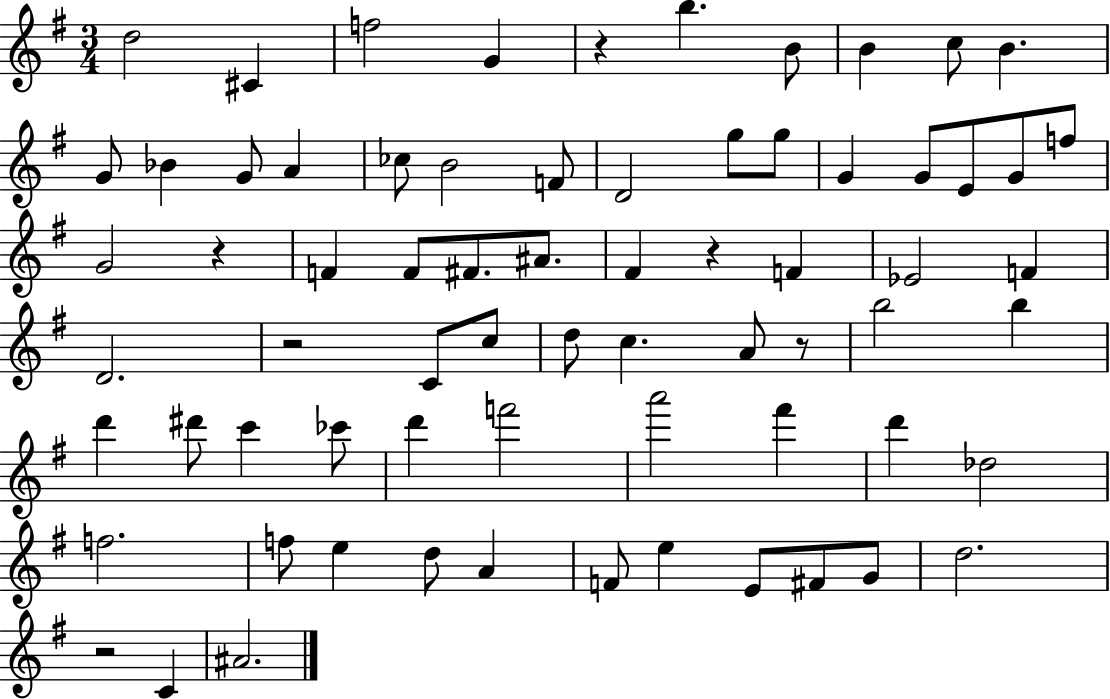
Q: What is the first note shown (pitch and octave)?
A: D5